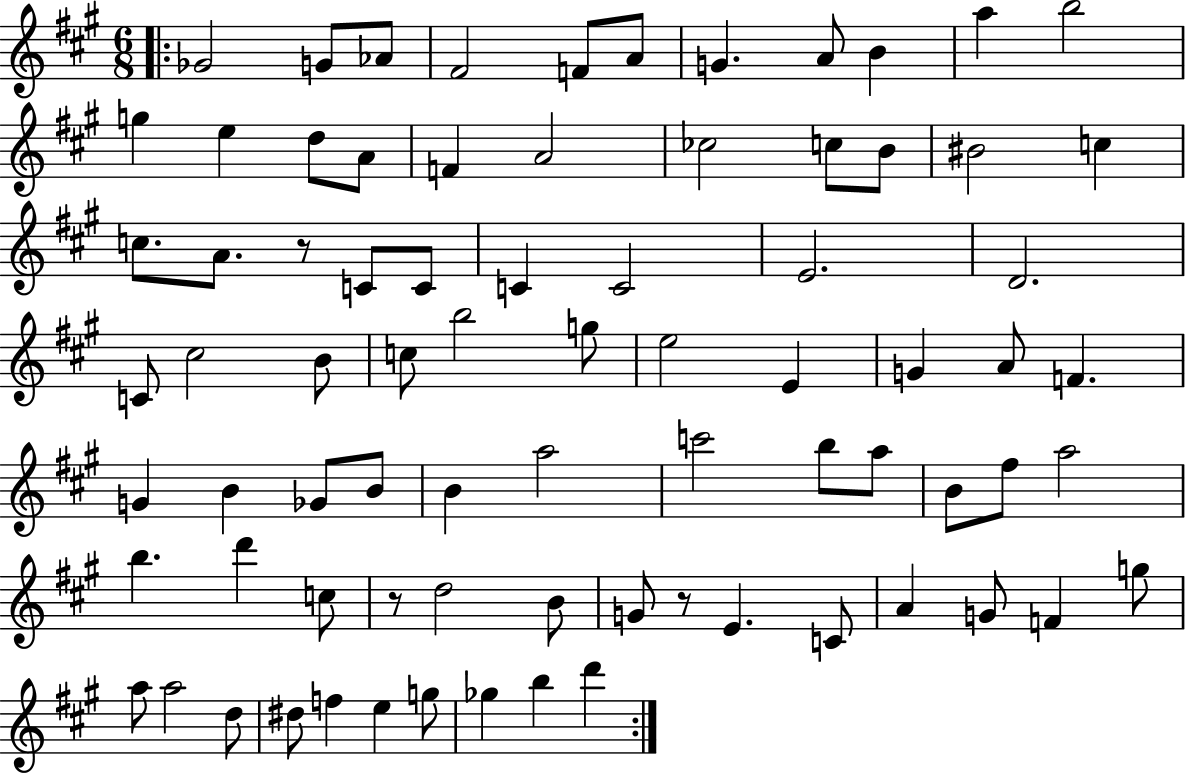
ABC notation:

X:1
T:
M:6/8
L:1/8
K:A
|: _G4 =G _A | F4 =F A | =G3 A B2 | a2 b4 |
=g2 e2 d A | =F2 A4 | _c4 =c B | ^B4 =c2 |
=c3/2 A3/2 z =C =C | =C2 =C4 | E6 | D6 |
=C ^c4 B | =c b4 =g | e4 E2 | =G2 A =F3 |
=G2 B2 _G B | B2 a4 | =c'4 b a | B f a4 |
b3 d'2 =c | z d4 B | =G z E3 =C | A2 =G =F2 =g |
a a4 d | ^d =f2 e2 =g | _g2 b2 d'2 :|